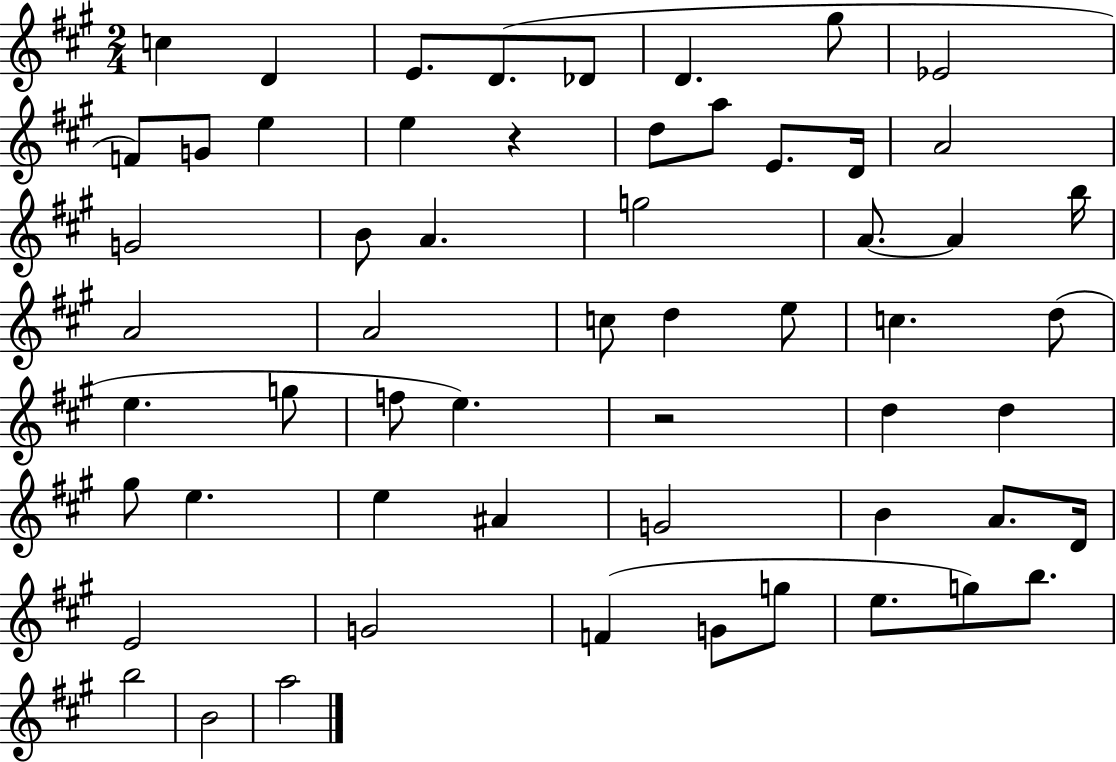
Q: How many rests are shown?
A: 2